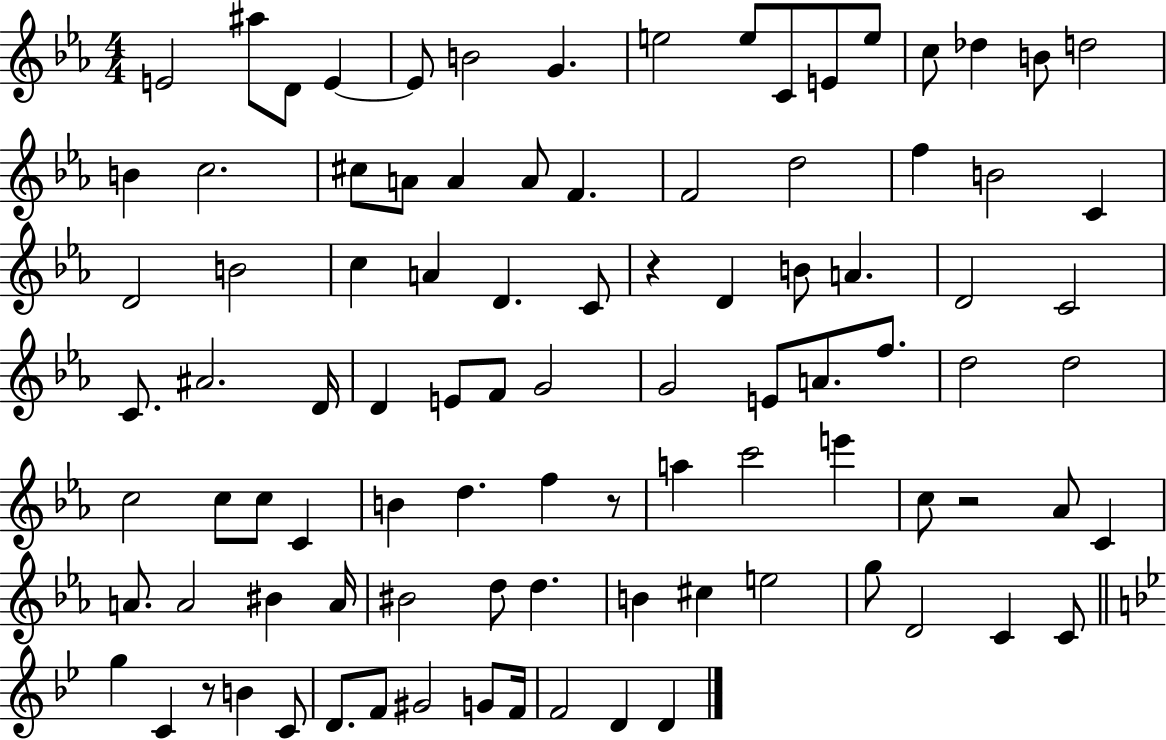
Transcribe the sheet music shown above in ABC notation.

X:1
T:
M:4/4
L:1/8
K:Eb
=E4 ^a D =E2- | =E =B4 G3 | =e4 =e C =E =e | c _d2 =B =d4 |
=B2 c6 | ^c =A =A2 =A F3 | F4 d4 | f2 =B4 C2 |
D4 =B4 | c2 =A2 D3 C | z2 D2 =B =A3 | D4 C4 |
C3/2 ^A6 D/2 | D2 =E F G4 | G4 =E =A3/2 f3/2 | d4 d4 |
c4 c c C2 | =B2 d3 f2 z | =a2 c'4 =e'2 | c z4 A C2 |
=A3/2 =A4 ^B2 =A/2 | ^B4 d d3 | =B2 ^c2 =e4 | g D4 C2 C ||
K:Bb
g2 C2 z =B2 C | D3/2 F ^G4 =G F/2 | F4 D2 D2 |]